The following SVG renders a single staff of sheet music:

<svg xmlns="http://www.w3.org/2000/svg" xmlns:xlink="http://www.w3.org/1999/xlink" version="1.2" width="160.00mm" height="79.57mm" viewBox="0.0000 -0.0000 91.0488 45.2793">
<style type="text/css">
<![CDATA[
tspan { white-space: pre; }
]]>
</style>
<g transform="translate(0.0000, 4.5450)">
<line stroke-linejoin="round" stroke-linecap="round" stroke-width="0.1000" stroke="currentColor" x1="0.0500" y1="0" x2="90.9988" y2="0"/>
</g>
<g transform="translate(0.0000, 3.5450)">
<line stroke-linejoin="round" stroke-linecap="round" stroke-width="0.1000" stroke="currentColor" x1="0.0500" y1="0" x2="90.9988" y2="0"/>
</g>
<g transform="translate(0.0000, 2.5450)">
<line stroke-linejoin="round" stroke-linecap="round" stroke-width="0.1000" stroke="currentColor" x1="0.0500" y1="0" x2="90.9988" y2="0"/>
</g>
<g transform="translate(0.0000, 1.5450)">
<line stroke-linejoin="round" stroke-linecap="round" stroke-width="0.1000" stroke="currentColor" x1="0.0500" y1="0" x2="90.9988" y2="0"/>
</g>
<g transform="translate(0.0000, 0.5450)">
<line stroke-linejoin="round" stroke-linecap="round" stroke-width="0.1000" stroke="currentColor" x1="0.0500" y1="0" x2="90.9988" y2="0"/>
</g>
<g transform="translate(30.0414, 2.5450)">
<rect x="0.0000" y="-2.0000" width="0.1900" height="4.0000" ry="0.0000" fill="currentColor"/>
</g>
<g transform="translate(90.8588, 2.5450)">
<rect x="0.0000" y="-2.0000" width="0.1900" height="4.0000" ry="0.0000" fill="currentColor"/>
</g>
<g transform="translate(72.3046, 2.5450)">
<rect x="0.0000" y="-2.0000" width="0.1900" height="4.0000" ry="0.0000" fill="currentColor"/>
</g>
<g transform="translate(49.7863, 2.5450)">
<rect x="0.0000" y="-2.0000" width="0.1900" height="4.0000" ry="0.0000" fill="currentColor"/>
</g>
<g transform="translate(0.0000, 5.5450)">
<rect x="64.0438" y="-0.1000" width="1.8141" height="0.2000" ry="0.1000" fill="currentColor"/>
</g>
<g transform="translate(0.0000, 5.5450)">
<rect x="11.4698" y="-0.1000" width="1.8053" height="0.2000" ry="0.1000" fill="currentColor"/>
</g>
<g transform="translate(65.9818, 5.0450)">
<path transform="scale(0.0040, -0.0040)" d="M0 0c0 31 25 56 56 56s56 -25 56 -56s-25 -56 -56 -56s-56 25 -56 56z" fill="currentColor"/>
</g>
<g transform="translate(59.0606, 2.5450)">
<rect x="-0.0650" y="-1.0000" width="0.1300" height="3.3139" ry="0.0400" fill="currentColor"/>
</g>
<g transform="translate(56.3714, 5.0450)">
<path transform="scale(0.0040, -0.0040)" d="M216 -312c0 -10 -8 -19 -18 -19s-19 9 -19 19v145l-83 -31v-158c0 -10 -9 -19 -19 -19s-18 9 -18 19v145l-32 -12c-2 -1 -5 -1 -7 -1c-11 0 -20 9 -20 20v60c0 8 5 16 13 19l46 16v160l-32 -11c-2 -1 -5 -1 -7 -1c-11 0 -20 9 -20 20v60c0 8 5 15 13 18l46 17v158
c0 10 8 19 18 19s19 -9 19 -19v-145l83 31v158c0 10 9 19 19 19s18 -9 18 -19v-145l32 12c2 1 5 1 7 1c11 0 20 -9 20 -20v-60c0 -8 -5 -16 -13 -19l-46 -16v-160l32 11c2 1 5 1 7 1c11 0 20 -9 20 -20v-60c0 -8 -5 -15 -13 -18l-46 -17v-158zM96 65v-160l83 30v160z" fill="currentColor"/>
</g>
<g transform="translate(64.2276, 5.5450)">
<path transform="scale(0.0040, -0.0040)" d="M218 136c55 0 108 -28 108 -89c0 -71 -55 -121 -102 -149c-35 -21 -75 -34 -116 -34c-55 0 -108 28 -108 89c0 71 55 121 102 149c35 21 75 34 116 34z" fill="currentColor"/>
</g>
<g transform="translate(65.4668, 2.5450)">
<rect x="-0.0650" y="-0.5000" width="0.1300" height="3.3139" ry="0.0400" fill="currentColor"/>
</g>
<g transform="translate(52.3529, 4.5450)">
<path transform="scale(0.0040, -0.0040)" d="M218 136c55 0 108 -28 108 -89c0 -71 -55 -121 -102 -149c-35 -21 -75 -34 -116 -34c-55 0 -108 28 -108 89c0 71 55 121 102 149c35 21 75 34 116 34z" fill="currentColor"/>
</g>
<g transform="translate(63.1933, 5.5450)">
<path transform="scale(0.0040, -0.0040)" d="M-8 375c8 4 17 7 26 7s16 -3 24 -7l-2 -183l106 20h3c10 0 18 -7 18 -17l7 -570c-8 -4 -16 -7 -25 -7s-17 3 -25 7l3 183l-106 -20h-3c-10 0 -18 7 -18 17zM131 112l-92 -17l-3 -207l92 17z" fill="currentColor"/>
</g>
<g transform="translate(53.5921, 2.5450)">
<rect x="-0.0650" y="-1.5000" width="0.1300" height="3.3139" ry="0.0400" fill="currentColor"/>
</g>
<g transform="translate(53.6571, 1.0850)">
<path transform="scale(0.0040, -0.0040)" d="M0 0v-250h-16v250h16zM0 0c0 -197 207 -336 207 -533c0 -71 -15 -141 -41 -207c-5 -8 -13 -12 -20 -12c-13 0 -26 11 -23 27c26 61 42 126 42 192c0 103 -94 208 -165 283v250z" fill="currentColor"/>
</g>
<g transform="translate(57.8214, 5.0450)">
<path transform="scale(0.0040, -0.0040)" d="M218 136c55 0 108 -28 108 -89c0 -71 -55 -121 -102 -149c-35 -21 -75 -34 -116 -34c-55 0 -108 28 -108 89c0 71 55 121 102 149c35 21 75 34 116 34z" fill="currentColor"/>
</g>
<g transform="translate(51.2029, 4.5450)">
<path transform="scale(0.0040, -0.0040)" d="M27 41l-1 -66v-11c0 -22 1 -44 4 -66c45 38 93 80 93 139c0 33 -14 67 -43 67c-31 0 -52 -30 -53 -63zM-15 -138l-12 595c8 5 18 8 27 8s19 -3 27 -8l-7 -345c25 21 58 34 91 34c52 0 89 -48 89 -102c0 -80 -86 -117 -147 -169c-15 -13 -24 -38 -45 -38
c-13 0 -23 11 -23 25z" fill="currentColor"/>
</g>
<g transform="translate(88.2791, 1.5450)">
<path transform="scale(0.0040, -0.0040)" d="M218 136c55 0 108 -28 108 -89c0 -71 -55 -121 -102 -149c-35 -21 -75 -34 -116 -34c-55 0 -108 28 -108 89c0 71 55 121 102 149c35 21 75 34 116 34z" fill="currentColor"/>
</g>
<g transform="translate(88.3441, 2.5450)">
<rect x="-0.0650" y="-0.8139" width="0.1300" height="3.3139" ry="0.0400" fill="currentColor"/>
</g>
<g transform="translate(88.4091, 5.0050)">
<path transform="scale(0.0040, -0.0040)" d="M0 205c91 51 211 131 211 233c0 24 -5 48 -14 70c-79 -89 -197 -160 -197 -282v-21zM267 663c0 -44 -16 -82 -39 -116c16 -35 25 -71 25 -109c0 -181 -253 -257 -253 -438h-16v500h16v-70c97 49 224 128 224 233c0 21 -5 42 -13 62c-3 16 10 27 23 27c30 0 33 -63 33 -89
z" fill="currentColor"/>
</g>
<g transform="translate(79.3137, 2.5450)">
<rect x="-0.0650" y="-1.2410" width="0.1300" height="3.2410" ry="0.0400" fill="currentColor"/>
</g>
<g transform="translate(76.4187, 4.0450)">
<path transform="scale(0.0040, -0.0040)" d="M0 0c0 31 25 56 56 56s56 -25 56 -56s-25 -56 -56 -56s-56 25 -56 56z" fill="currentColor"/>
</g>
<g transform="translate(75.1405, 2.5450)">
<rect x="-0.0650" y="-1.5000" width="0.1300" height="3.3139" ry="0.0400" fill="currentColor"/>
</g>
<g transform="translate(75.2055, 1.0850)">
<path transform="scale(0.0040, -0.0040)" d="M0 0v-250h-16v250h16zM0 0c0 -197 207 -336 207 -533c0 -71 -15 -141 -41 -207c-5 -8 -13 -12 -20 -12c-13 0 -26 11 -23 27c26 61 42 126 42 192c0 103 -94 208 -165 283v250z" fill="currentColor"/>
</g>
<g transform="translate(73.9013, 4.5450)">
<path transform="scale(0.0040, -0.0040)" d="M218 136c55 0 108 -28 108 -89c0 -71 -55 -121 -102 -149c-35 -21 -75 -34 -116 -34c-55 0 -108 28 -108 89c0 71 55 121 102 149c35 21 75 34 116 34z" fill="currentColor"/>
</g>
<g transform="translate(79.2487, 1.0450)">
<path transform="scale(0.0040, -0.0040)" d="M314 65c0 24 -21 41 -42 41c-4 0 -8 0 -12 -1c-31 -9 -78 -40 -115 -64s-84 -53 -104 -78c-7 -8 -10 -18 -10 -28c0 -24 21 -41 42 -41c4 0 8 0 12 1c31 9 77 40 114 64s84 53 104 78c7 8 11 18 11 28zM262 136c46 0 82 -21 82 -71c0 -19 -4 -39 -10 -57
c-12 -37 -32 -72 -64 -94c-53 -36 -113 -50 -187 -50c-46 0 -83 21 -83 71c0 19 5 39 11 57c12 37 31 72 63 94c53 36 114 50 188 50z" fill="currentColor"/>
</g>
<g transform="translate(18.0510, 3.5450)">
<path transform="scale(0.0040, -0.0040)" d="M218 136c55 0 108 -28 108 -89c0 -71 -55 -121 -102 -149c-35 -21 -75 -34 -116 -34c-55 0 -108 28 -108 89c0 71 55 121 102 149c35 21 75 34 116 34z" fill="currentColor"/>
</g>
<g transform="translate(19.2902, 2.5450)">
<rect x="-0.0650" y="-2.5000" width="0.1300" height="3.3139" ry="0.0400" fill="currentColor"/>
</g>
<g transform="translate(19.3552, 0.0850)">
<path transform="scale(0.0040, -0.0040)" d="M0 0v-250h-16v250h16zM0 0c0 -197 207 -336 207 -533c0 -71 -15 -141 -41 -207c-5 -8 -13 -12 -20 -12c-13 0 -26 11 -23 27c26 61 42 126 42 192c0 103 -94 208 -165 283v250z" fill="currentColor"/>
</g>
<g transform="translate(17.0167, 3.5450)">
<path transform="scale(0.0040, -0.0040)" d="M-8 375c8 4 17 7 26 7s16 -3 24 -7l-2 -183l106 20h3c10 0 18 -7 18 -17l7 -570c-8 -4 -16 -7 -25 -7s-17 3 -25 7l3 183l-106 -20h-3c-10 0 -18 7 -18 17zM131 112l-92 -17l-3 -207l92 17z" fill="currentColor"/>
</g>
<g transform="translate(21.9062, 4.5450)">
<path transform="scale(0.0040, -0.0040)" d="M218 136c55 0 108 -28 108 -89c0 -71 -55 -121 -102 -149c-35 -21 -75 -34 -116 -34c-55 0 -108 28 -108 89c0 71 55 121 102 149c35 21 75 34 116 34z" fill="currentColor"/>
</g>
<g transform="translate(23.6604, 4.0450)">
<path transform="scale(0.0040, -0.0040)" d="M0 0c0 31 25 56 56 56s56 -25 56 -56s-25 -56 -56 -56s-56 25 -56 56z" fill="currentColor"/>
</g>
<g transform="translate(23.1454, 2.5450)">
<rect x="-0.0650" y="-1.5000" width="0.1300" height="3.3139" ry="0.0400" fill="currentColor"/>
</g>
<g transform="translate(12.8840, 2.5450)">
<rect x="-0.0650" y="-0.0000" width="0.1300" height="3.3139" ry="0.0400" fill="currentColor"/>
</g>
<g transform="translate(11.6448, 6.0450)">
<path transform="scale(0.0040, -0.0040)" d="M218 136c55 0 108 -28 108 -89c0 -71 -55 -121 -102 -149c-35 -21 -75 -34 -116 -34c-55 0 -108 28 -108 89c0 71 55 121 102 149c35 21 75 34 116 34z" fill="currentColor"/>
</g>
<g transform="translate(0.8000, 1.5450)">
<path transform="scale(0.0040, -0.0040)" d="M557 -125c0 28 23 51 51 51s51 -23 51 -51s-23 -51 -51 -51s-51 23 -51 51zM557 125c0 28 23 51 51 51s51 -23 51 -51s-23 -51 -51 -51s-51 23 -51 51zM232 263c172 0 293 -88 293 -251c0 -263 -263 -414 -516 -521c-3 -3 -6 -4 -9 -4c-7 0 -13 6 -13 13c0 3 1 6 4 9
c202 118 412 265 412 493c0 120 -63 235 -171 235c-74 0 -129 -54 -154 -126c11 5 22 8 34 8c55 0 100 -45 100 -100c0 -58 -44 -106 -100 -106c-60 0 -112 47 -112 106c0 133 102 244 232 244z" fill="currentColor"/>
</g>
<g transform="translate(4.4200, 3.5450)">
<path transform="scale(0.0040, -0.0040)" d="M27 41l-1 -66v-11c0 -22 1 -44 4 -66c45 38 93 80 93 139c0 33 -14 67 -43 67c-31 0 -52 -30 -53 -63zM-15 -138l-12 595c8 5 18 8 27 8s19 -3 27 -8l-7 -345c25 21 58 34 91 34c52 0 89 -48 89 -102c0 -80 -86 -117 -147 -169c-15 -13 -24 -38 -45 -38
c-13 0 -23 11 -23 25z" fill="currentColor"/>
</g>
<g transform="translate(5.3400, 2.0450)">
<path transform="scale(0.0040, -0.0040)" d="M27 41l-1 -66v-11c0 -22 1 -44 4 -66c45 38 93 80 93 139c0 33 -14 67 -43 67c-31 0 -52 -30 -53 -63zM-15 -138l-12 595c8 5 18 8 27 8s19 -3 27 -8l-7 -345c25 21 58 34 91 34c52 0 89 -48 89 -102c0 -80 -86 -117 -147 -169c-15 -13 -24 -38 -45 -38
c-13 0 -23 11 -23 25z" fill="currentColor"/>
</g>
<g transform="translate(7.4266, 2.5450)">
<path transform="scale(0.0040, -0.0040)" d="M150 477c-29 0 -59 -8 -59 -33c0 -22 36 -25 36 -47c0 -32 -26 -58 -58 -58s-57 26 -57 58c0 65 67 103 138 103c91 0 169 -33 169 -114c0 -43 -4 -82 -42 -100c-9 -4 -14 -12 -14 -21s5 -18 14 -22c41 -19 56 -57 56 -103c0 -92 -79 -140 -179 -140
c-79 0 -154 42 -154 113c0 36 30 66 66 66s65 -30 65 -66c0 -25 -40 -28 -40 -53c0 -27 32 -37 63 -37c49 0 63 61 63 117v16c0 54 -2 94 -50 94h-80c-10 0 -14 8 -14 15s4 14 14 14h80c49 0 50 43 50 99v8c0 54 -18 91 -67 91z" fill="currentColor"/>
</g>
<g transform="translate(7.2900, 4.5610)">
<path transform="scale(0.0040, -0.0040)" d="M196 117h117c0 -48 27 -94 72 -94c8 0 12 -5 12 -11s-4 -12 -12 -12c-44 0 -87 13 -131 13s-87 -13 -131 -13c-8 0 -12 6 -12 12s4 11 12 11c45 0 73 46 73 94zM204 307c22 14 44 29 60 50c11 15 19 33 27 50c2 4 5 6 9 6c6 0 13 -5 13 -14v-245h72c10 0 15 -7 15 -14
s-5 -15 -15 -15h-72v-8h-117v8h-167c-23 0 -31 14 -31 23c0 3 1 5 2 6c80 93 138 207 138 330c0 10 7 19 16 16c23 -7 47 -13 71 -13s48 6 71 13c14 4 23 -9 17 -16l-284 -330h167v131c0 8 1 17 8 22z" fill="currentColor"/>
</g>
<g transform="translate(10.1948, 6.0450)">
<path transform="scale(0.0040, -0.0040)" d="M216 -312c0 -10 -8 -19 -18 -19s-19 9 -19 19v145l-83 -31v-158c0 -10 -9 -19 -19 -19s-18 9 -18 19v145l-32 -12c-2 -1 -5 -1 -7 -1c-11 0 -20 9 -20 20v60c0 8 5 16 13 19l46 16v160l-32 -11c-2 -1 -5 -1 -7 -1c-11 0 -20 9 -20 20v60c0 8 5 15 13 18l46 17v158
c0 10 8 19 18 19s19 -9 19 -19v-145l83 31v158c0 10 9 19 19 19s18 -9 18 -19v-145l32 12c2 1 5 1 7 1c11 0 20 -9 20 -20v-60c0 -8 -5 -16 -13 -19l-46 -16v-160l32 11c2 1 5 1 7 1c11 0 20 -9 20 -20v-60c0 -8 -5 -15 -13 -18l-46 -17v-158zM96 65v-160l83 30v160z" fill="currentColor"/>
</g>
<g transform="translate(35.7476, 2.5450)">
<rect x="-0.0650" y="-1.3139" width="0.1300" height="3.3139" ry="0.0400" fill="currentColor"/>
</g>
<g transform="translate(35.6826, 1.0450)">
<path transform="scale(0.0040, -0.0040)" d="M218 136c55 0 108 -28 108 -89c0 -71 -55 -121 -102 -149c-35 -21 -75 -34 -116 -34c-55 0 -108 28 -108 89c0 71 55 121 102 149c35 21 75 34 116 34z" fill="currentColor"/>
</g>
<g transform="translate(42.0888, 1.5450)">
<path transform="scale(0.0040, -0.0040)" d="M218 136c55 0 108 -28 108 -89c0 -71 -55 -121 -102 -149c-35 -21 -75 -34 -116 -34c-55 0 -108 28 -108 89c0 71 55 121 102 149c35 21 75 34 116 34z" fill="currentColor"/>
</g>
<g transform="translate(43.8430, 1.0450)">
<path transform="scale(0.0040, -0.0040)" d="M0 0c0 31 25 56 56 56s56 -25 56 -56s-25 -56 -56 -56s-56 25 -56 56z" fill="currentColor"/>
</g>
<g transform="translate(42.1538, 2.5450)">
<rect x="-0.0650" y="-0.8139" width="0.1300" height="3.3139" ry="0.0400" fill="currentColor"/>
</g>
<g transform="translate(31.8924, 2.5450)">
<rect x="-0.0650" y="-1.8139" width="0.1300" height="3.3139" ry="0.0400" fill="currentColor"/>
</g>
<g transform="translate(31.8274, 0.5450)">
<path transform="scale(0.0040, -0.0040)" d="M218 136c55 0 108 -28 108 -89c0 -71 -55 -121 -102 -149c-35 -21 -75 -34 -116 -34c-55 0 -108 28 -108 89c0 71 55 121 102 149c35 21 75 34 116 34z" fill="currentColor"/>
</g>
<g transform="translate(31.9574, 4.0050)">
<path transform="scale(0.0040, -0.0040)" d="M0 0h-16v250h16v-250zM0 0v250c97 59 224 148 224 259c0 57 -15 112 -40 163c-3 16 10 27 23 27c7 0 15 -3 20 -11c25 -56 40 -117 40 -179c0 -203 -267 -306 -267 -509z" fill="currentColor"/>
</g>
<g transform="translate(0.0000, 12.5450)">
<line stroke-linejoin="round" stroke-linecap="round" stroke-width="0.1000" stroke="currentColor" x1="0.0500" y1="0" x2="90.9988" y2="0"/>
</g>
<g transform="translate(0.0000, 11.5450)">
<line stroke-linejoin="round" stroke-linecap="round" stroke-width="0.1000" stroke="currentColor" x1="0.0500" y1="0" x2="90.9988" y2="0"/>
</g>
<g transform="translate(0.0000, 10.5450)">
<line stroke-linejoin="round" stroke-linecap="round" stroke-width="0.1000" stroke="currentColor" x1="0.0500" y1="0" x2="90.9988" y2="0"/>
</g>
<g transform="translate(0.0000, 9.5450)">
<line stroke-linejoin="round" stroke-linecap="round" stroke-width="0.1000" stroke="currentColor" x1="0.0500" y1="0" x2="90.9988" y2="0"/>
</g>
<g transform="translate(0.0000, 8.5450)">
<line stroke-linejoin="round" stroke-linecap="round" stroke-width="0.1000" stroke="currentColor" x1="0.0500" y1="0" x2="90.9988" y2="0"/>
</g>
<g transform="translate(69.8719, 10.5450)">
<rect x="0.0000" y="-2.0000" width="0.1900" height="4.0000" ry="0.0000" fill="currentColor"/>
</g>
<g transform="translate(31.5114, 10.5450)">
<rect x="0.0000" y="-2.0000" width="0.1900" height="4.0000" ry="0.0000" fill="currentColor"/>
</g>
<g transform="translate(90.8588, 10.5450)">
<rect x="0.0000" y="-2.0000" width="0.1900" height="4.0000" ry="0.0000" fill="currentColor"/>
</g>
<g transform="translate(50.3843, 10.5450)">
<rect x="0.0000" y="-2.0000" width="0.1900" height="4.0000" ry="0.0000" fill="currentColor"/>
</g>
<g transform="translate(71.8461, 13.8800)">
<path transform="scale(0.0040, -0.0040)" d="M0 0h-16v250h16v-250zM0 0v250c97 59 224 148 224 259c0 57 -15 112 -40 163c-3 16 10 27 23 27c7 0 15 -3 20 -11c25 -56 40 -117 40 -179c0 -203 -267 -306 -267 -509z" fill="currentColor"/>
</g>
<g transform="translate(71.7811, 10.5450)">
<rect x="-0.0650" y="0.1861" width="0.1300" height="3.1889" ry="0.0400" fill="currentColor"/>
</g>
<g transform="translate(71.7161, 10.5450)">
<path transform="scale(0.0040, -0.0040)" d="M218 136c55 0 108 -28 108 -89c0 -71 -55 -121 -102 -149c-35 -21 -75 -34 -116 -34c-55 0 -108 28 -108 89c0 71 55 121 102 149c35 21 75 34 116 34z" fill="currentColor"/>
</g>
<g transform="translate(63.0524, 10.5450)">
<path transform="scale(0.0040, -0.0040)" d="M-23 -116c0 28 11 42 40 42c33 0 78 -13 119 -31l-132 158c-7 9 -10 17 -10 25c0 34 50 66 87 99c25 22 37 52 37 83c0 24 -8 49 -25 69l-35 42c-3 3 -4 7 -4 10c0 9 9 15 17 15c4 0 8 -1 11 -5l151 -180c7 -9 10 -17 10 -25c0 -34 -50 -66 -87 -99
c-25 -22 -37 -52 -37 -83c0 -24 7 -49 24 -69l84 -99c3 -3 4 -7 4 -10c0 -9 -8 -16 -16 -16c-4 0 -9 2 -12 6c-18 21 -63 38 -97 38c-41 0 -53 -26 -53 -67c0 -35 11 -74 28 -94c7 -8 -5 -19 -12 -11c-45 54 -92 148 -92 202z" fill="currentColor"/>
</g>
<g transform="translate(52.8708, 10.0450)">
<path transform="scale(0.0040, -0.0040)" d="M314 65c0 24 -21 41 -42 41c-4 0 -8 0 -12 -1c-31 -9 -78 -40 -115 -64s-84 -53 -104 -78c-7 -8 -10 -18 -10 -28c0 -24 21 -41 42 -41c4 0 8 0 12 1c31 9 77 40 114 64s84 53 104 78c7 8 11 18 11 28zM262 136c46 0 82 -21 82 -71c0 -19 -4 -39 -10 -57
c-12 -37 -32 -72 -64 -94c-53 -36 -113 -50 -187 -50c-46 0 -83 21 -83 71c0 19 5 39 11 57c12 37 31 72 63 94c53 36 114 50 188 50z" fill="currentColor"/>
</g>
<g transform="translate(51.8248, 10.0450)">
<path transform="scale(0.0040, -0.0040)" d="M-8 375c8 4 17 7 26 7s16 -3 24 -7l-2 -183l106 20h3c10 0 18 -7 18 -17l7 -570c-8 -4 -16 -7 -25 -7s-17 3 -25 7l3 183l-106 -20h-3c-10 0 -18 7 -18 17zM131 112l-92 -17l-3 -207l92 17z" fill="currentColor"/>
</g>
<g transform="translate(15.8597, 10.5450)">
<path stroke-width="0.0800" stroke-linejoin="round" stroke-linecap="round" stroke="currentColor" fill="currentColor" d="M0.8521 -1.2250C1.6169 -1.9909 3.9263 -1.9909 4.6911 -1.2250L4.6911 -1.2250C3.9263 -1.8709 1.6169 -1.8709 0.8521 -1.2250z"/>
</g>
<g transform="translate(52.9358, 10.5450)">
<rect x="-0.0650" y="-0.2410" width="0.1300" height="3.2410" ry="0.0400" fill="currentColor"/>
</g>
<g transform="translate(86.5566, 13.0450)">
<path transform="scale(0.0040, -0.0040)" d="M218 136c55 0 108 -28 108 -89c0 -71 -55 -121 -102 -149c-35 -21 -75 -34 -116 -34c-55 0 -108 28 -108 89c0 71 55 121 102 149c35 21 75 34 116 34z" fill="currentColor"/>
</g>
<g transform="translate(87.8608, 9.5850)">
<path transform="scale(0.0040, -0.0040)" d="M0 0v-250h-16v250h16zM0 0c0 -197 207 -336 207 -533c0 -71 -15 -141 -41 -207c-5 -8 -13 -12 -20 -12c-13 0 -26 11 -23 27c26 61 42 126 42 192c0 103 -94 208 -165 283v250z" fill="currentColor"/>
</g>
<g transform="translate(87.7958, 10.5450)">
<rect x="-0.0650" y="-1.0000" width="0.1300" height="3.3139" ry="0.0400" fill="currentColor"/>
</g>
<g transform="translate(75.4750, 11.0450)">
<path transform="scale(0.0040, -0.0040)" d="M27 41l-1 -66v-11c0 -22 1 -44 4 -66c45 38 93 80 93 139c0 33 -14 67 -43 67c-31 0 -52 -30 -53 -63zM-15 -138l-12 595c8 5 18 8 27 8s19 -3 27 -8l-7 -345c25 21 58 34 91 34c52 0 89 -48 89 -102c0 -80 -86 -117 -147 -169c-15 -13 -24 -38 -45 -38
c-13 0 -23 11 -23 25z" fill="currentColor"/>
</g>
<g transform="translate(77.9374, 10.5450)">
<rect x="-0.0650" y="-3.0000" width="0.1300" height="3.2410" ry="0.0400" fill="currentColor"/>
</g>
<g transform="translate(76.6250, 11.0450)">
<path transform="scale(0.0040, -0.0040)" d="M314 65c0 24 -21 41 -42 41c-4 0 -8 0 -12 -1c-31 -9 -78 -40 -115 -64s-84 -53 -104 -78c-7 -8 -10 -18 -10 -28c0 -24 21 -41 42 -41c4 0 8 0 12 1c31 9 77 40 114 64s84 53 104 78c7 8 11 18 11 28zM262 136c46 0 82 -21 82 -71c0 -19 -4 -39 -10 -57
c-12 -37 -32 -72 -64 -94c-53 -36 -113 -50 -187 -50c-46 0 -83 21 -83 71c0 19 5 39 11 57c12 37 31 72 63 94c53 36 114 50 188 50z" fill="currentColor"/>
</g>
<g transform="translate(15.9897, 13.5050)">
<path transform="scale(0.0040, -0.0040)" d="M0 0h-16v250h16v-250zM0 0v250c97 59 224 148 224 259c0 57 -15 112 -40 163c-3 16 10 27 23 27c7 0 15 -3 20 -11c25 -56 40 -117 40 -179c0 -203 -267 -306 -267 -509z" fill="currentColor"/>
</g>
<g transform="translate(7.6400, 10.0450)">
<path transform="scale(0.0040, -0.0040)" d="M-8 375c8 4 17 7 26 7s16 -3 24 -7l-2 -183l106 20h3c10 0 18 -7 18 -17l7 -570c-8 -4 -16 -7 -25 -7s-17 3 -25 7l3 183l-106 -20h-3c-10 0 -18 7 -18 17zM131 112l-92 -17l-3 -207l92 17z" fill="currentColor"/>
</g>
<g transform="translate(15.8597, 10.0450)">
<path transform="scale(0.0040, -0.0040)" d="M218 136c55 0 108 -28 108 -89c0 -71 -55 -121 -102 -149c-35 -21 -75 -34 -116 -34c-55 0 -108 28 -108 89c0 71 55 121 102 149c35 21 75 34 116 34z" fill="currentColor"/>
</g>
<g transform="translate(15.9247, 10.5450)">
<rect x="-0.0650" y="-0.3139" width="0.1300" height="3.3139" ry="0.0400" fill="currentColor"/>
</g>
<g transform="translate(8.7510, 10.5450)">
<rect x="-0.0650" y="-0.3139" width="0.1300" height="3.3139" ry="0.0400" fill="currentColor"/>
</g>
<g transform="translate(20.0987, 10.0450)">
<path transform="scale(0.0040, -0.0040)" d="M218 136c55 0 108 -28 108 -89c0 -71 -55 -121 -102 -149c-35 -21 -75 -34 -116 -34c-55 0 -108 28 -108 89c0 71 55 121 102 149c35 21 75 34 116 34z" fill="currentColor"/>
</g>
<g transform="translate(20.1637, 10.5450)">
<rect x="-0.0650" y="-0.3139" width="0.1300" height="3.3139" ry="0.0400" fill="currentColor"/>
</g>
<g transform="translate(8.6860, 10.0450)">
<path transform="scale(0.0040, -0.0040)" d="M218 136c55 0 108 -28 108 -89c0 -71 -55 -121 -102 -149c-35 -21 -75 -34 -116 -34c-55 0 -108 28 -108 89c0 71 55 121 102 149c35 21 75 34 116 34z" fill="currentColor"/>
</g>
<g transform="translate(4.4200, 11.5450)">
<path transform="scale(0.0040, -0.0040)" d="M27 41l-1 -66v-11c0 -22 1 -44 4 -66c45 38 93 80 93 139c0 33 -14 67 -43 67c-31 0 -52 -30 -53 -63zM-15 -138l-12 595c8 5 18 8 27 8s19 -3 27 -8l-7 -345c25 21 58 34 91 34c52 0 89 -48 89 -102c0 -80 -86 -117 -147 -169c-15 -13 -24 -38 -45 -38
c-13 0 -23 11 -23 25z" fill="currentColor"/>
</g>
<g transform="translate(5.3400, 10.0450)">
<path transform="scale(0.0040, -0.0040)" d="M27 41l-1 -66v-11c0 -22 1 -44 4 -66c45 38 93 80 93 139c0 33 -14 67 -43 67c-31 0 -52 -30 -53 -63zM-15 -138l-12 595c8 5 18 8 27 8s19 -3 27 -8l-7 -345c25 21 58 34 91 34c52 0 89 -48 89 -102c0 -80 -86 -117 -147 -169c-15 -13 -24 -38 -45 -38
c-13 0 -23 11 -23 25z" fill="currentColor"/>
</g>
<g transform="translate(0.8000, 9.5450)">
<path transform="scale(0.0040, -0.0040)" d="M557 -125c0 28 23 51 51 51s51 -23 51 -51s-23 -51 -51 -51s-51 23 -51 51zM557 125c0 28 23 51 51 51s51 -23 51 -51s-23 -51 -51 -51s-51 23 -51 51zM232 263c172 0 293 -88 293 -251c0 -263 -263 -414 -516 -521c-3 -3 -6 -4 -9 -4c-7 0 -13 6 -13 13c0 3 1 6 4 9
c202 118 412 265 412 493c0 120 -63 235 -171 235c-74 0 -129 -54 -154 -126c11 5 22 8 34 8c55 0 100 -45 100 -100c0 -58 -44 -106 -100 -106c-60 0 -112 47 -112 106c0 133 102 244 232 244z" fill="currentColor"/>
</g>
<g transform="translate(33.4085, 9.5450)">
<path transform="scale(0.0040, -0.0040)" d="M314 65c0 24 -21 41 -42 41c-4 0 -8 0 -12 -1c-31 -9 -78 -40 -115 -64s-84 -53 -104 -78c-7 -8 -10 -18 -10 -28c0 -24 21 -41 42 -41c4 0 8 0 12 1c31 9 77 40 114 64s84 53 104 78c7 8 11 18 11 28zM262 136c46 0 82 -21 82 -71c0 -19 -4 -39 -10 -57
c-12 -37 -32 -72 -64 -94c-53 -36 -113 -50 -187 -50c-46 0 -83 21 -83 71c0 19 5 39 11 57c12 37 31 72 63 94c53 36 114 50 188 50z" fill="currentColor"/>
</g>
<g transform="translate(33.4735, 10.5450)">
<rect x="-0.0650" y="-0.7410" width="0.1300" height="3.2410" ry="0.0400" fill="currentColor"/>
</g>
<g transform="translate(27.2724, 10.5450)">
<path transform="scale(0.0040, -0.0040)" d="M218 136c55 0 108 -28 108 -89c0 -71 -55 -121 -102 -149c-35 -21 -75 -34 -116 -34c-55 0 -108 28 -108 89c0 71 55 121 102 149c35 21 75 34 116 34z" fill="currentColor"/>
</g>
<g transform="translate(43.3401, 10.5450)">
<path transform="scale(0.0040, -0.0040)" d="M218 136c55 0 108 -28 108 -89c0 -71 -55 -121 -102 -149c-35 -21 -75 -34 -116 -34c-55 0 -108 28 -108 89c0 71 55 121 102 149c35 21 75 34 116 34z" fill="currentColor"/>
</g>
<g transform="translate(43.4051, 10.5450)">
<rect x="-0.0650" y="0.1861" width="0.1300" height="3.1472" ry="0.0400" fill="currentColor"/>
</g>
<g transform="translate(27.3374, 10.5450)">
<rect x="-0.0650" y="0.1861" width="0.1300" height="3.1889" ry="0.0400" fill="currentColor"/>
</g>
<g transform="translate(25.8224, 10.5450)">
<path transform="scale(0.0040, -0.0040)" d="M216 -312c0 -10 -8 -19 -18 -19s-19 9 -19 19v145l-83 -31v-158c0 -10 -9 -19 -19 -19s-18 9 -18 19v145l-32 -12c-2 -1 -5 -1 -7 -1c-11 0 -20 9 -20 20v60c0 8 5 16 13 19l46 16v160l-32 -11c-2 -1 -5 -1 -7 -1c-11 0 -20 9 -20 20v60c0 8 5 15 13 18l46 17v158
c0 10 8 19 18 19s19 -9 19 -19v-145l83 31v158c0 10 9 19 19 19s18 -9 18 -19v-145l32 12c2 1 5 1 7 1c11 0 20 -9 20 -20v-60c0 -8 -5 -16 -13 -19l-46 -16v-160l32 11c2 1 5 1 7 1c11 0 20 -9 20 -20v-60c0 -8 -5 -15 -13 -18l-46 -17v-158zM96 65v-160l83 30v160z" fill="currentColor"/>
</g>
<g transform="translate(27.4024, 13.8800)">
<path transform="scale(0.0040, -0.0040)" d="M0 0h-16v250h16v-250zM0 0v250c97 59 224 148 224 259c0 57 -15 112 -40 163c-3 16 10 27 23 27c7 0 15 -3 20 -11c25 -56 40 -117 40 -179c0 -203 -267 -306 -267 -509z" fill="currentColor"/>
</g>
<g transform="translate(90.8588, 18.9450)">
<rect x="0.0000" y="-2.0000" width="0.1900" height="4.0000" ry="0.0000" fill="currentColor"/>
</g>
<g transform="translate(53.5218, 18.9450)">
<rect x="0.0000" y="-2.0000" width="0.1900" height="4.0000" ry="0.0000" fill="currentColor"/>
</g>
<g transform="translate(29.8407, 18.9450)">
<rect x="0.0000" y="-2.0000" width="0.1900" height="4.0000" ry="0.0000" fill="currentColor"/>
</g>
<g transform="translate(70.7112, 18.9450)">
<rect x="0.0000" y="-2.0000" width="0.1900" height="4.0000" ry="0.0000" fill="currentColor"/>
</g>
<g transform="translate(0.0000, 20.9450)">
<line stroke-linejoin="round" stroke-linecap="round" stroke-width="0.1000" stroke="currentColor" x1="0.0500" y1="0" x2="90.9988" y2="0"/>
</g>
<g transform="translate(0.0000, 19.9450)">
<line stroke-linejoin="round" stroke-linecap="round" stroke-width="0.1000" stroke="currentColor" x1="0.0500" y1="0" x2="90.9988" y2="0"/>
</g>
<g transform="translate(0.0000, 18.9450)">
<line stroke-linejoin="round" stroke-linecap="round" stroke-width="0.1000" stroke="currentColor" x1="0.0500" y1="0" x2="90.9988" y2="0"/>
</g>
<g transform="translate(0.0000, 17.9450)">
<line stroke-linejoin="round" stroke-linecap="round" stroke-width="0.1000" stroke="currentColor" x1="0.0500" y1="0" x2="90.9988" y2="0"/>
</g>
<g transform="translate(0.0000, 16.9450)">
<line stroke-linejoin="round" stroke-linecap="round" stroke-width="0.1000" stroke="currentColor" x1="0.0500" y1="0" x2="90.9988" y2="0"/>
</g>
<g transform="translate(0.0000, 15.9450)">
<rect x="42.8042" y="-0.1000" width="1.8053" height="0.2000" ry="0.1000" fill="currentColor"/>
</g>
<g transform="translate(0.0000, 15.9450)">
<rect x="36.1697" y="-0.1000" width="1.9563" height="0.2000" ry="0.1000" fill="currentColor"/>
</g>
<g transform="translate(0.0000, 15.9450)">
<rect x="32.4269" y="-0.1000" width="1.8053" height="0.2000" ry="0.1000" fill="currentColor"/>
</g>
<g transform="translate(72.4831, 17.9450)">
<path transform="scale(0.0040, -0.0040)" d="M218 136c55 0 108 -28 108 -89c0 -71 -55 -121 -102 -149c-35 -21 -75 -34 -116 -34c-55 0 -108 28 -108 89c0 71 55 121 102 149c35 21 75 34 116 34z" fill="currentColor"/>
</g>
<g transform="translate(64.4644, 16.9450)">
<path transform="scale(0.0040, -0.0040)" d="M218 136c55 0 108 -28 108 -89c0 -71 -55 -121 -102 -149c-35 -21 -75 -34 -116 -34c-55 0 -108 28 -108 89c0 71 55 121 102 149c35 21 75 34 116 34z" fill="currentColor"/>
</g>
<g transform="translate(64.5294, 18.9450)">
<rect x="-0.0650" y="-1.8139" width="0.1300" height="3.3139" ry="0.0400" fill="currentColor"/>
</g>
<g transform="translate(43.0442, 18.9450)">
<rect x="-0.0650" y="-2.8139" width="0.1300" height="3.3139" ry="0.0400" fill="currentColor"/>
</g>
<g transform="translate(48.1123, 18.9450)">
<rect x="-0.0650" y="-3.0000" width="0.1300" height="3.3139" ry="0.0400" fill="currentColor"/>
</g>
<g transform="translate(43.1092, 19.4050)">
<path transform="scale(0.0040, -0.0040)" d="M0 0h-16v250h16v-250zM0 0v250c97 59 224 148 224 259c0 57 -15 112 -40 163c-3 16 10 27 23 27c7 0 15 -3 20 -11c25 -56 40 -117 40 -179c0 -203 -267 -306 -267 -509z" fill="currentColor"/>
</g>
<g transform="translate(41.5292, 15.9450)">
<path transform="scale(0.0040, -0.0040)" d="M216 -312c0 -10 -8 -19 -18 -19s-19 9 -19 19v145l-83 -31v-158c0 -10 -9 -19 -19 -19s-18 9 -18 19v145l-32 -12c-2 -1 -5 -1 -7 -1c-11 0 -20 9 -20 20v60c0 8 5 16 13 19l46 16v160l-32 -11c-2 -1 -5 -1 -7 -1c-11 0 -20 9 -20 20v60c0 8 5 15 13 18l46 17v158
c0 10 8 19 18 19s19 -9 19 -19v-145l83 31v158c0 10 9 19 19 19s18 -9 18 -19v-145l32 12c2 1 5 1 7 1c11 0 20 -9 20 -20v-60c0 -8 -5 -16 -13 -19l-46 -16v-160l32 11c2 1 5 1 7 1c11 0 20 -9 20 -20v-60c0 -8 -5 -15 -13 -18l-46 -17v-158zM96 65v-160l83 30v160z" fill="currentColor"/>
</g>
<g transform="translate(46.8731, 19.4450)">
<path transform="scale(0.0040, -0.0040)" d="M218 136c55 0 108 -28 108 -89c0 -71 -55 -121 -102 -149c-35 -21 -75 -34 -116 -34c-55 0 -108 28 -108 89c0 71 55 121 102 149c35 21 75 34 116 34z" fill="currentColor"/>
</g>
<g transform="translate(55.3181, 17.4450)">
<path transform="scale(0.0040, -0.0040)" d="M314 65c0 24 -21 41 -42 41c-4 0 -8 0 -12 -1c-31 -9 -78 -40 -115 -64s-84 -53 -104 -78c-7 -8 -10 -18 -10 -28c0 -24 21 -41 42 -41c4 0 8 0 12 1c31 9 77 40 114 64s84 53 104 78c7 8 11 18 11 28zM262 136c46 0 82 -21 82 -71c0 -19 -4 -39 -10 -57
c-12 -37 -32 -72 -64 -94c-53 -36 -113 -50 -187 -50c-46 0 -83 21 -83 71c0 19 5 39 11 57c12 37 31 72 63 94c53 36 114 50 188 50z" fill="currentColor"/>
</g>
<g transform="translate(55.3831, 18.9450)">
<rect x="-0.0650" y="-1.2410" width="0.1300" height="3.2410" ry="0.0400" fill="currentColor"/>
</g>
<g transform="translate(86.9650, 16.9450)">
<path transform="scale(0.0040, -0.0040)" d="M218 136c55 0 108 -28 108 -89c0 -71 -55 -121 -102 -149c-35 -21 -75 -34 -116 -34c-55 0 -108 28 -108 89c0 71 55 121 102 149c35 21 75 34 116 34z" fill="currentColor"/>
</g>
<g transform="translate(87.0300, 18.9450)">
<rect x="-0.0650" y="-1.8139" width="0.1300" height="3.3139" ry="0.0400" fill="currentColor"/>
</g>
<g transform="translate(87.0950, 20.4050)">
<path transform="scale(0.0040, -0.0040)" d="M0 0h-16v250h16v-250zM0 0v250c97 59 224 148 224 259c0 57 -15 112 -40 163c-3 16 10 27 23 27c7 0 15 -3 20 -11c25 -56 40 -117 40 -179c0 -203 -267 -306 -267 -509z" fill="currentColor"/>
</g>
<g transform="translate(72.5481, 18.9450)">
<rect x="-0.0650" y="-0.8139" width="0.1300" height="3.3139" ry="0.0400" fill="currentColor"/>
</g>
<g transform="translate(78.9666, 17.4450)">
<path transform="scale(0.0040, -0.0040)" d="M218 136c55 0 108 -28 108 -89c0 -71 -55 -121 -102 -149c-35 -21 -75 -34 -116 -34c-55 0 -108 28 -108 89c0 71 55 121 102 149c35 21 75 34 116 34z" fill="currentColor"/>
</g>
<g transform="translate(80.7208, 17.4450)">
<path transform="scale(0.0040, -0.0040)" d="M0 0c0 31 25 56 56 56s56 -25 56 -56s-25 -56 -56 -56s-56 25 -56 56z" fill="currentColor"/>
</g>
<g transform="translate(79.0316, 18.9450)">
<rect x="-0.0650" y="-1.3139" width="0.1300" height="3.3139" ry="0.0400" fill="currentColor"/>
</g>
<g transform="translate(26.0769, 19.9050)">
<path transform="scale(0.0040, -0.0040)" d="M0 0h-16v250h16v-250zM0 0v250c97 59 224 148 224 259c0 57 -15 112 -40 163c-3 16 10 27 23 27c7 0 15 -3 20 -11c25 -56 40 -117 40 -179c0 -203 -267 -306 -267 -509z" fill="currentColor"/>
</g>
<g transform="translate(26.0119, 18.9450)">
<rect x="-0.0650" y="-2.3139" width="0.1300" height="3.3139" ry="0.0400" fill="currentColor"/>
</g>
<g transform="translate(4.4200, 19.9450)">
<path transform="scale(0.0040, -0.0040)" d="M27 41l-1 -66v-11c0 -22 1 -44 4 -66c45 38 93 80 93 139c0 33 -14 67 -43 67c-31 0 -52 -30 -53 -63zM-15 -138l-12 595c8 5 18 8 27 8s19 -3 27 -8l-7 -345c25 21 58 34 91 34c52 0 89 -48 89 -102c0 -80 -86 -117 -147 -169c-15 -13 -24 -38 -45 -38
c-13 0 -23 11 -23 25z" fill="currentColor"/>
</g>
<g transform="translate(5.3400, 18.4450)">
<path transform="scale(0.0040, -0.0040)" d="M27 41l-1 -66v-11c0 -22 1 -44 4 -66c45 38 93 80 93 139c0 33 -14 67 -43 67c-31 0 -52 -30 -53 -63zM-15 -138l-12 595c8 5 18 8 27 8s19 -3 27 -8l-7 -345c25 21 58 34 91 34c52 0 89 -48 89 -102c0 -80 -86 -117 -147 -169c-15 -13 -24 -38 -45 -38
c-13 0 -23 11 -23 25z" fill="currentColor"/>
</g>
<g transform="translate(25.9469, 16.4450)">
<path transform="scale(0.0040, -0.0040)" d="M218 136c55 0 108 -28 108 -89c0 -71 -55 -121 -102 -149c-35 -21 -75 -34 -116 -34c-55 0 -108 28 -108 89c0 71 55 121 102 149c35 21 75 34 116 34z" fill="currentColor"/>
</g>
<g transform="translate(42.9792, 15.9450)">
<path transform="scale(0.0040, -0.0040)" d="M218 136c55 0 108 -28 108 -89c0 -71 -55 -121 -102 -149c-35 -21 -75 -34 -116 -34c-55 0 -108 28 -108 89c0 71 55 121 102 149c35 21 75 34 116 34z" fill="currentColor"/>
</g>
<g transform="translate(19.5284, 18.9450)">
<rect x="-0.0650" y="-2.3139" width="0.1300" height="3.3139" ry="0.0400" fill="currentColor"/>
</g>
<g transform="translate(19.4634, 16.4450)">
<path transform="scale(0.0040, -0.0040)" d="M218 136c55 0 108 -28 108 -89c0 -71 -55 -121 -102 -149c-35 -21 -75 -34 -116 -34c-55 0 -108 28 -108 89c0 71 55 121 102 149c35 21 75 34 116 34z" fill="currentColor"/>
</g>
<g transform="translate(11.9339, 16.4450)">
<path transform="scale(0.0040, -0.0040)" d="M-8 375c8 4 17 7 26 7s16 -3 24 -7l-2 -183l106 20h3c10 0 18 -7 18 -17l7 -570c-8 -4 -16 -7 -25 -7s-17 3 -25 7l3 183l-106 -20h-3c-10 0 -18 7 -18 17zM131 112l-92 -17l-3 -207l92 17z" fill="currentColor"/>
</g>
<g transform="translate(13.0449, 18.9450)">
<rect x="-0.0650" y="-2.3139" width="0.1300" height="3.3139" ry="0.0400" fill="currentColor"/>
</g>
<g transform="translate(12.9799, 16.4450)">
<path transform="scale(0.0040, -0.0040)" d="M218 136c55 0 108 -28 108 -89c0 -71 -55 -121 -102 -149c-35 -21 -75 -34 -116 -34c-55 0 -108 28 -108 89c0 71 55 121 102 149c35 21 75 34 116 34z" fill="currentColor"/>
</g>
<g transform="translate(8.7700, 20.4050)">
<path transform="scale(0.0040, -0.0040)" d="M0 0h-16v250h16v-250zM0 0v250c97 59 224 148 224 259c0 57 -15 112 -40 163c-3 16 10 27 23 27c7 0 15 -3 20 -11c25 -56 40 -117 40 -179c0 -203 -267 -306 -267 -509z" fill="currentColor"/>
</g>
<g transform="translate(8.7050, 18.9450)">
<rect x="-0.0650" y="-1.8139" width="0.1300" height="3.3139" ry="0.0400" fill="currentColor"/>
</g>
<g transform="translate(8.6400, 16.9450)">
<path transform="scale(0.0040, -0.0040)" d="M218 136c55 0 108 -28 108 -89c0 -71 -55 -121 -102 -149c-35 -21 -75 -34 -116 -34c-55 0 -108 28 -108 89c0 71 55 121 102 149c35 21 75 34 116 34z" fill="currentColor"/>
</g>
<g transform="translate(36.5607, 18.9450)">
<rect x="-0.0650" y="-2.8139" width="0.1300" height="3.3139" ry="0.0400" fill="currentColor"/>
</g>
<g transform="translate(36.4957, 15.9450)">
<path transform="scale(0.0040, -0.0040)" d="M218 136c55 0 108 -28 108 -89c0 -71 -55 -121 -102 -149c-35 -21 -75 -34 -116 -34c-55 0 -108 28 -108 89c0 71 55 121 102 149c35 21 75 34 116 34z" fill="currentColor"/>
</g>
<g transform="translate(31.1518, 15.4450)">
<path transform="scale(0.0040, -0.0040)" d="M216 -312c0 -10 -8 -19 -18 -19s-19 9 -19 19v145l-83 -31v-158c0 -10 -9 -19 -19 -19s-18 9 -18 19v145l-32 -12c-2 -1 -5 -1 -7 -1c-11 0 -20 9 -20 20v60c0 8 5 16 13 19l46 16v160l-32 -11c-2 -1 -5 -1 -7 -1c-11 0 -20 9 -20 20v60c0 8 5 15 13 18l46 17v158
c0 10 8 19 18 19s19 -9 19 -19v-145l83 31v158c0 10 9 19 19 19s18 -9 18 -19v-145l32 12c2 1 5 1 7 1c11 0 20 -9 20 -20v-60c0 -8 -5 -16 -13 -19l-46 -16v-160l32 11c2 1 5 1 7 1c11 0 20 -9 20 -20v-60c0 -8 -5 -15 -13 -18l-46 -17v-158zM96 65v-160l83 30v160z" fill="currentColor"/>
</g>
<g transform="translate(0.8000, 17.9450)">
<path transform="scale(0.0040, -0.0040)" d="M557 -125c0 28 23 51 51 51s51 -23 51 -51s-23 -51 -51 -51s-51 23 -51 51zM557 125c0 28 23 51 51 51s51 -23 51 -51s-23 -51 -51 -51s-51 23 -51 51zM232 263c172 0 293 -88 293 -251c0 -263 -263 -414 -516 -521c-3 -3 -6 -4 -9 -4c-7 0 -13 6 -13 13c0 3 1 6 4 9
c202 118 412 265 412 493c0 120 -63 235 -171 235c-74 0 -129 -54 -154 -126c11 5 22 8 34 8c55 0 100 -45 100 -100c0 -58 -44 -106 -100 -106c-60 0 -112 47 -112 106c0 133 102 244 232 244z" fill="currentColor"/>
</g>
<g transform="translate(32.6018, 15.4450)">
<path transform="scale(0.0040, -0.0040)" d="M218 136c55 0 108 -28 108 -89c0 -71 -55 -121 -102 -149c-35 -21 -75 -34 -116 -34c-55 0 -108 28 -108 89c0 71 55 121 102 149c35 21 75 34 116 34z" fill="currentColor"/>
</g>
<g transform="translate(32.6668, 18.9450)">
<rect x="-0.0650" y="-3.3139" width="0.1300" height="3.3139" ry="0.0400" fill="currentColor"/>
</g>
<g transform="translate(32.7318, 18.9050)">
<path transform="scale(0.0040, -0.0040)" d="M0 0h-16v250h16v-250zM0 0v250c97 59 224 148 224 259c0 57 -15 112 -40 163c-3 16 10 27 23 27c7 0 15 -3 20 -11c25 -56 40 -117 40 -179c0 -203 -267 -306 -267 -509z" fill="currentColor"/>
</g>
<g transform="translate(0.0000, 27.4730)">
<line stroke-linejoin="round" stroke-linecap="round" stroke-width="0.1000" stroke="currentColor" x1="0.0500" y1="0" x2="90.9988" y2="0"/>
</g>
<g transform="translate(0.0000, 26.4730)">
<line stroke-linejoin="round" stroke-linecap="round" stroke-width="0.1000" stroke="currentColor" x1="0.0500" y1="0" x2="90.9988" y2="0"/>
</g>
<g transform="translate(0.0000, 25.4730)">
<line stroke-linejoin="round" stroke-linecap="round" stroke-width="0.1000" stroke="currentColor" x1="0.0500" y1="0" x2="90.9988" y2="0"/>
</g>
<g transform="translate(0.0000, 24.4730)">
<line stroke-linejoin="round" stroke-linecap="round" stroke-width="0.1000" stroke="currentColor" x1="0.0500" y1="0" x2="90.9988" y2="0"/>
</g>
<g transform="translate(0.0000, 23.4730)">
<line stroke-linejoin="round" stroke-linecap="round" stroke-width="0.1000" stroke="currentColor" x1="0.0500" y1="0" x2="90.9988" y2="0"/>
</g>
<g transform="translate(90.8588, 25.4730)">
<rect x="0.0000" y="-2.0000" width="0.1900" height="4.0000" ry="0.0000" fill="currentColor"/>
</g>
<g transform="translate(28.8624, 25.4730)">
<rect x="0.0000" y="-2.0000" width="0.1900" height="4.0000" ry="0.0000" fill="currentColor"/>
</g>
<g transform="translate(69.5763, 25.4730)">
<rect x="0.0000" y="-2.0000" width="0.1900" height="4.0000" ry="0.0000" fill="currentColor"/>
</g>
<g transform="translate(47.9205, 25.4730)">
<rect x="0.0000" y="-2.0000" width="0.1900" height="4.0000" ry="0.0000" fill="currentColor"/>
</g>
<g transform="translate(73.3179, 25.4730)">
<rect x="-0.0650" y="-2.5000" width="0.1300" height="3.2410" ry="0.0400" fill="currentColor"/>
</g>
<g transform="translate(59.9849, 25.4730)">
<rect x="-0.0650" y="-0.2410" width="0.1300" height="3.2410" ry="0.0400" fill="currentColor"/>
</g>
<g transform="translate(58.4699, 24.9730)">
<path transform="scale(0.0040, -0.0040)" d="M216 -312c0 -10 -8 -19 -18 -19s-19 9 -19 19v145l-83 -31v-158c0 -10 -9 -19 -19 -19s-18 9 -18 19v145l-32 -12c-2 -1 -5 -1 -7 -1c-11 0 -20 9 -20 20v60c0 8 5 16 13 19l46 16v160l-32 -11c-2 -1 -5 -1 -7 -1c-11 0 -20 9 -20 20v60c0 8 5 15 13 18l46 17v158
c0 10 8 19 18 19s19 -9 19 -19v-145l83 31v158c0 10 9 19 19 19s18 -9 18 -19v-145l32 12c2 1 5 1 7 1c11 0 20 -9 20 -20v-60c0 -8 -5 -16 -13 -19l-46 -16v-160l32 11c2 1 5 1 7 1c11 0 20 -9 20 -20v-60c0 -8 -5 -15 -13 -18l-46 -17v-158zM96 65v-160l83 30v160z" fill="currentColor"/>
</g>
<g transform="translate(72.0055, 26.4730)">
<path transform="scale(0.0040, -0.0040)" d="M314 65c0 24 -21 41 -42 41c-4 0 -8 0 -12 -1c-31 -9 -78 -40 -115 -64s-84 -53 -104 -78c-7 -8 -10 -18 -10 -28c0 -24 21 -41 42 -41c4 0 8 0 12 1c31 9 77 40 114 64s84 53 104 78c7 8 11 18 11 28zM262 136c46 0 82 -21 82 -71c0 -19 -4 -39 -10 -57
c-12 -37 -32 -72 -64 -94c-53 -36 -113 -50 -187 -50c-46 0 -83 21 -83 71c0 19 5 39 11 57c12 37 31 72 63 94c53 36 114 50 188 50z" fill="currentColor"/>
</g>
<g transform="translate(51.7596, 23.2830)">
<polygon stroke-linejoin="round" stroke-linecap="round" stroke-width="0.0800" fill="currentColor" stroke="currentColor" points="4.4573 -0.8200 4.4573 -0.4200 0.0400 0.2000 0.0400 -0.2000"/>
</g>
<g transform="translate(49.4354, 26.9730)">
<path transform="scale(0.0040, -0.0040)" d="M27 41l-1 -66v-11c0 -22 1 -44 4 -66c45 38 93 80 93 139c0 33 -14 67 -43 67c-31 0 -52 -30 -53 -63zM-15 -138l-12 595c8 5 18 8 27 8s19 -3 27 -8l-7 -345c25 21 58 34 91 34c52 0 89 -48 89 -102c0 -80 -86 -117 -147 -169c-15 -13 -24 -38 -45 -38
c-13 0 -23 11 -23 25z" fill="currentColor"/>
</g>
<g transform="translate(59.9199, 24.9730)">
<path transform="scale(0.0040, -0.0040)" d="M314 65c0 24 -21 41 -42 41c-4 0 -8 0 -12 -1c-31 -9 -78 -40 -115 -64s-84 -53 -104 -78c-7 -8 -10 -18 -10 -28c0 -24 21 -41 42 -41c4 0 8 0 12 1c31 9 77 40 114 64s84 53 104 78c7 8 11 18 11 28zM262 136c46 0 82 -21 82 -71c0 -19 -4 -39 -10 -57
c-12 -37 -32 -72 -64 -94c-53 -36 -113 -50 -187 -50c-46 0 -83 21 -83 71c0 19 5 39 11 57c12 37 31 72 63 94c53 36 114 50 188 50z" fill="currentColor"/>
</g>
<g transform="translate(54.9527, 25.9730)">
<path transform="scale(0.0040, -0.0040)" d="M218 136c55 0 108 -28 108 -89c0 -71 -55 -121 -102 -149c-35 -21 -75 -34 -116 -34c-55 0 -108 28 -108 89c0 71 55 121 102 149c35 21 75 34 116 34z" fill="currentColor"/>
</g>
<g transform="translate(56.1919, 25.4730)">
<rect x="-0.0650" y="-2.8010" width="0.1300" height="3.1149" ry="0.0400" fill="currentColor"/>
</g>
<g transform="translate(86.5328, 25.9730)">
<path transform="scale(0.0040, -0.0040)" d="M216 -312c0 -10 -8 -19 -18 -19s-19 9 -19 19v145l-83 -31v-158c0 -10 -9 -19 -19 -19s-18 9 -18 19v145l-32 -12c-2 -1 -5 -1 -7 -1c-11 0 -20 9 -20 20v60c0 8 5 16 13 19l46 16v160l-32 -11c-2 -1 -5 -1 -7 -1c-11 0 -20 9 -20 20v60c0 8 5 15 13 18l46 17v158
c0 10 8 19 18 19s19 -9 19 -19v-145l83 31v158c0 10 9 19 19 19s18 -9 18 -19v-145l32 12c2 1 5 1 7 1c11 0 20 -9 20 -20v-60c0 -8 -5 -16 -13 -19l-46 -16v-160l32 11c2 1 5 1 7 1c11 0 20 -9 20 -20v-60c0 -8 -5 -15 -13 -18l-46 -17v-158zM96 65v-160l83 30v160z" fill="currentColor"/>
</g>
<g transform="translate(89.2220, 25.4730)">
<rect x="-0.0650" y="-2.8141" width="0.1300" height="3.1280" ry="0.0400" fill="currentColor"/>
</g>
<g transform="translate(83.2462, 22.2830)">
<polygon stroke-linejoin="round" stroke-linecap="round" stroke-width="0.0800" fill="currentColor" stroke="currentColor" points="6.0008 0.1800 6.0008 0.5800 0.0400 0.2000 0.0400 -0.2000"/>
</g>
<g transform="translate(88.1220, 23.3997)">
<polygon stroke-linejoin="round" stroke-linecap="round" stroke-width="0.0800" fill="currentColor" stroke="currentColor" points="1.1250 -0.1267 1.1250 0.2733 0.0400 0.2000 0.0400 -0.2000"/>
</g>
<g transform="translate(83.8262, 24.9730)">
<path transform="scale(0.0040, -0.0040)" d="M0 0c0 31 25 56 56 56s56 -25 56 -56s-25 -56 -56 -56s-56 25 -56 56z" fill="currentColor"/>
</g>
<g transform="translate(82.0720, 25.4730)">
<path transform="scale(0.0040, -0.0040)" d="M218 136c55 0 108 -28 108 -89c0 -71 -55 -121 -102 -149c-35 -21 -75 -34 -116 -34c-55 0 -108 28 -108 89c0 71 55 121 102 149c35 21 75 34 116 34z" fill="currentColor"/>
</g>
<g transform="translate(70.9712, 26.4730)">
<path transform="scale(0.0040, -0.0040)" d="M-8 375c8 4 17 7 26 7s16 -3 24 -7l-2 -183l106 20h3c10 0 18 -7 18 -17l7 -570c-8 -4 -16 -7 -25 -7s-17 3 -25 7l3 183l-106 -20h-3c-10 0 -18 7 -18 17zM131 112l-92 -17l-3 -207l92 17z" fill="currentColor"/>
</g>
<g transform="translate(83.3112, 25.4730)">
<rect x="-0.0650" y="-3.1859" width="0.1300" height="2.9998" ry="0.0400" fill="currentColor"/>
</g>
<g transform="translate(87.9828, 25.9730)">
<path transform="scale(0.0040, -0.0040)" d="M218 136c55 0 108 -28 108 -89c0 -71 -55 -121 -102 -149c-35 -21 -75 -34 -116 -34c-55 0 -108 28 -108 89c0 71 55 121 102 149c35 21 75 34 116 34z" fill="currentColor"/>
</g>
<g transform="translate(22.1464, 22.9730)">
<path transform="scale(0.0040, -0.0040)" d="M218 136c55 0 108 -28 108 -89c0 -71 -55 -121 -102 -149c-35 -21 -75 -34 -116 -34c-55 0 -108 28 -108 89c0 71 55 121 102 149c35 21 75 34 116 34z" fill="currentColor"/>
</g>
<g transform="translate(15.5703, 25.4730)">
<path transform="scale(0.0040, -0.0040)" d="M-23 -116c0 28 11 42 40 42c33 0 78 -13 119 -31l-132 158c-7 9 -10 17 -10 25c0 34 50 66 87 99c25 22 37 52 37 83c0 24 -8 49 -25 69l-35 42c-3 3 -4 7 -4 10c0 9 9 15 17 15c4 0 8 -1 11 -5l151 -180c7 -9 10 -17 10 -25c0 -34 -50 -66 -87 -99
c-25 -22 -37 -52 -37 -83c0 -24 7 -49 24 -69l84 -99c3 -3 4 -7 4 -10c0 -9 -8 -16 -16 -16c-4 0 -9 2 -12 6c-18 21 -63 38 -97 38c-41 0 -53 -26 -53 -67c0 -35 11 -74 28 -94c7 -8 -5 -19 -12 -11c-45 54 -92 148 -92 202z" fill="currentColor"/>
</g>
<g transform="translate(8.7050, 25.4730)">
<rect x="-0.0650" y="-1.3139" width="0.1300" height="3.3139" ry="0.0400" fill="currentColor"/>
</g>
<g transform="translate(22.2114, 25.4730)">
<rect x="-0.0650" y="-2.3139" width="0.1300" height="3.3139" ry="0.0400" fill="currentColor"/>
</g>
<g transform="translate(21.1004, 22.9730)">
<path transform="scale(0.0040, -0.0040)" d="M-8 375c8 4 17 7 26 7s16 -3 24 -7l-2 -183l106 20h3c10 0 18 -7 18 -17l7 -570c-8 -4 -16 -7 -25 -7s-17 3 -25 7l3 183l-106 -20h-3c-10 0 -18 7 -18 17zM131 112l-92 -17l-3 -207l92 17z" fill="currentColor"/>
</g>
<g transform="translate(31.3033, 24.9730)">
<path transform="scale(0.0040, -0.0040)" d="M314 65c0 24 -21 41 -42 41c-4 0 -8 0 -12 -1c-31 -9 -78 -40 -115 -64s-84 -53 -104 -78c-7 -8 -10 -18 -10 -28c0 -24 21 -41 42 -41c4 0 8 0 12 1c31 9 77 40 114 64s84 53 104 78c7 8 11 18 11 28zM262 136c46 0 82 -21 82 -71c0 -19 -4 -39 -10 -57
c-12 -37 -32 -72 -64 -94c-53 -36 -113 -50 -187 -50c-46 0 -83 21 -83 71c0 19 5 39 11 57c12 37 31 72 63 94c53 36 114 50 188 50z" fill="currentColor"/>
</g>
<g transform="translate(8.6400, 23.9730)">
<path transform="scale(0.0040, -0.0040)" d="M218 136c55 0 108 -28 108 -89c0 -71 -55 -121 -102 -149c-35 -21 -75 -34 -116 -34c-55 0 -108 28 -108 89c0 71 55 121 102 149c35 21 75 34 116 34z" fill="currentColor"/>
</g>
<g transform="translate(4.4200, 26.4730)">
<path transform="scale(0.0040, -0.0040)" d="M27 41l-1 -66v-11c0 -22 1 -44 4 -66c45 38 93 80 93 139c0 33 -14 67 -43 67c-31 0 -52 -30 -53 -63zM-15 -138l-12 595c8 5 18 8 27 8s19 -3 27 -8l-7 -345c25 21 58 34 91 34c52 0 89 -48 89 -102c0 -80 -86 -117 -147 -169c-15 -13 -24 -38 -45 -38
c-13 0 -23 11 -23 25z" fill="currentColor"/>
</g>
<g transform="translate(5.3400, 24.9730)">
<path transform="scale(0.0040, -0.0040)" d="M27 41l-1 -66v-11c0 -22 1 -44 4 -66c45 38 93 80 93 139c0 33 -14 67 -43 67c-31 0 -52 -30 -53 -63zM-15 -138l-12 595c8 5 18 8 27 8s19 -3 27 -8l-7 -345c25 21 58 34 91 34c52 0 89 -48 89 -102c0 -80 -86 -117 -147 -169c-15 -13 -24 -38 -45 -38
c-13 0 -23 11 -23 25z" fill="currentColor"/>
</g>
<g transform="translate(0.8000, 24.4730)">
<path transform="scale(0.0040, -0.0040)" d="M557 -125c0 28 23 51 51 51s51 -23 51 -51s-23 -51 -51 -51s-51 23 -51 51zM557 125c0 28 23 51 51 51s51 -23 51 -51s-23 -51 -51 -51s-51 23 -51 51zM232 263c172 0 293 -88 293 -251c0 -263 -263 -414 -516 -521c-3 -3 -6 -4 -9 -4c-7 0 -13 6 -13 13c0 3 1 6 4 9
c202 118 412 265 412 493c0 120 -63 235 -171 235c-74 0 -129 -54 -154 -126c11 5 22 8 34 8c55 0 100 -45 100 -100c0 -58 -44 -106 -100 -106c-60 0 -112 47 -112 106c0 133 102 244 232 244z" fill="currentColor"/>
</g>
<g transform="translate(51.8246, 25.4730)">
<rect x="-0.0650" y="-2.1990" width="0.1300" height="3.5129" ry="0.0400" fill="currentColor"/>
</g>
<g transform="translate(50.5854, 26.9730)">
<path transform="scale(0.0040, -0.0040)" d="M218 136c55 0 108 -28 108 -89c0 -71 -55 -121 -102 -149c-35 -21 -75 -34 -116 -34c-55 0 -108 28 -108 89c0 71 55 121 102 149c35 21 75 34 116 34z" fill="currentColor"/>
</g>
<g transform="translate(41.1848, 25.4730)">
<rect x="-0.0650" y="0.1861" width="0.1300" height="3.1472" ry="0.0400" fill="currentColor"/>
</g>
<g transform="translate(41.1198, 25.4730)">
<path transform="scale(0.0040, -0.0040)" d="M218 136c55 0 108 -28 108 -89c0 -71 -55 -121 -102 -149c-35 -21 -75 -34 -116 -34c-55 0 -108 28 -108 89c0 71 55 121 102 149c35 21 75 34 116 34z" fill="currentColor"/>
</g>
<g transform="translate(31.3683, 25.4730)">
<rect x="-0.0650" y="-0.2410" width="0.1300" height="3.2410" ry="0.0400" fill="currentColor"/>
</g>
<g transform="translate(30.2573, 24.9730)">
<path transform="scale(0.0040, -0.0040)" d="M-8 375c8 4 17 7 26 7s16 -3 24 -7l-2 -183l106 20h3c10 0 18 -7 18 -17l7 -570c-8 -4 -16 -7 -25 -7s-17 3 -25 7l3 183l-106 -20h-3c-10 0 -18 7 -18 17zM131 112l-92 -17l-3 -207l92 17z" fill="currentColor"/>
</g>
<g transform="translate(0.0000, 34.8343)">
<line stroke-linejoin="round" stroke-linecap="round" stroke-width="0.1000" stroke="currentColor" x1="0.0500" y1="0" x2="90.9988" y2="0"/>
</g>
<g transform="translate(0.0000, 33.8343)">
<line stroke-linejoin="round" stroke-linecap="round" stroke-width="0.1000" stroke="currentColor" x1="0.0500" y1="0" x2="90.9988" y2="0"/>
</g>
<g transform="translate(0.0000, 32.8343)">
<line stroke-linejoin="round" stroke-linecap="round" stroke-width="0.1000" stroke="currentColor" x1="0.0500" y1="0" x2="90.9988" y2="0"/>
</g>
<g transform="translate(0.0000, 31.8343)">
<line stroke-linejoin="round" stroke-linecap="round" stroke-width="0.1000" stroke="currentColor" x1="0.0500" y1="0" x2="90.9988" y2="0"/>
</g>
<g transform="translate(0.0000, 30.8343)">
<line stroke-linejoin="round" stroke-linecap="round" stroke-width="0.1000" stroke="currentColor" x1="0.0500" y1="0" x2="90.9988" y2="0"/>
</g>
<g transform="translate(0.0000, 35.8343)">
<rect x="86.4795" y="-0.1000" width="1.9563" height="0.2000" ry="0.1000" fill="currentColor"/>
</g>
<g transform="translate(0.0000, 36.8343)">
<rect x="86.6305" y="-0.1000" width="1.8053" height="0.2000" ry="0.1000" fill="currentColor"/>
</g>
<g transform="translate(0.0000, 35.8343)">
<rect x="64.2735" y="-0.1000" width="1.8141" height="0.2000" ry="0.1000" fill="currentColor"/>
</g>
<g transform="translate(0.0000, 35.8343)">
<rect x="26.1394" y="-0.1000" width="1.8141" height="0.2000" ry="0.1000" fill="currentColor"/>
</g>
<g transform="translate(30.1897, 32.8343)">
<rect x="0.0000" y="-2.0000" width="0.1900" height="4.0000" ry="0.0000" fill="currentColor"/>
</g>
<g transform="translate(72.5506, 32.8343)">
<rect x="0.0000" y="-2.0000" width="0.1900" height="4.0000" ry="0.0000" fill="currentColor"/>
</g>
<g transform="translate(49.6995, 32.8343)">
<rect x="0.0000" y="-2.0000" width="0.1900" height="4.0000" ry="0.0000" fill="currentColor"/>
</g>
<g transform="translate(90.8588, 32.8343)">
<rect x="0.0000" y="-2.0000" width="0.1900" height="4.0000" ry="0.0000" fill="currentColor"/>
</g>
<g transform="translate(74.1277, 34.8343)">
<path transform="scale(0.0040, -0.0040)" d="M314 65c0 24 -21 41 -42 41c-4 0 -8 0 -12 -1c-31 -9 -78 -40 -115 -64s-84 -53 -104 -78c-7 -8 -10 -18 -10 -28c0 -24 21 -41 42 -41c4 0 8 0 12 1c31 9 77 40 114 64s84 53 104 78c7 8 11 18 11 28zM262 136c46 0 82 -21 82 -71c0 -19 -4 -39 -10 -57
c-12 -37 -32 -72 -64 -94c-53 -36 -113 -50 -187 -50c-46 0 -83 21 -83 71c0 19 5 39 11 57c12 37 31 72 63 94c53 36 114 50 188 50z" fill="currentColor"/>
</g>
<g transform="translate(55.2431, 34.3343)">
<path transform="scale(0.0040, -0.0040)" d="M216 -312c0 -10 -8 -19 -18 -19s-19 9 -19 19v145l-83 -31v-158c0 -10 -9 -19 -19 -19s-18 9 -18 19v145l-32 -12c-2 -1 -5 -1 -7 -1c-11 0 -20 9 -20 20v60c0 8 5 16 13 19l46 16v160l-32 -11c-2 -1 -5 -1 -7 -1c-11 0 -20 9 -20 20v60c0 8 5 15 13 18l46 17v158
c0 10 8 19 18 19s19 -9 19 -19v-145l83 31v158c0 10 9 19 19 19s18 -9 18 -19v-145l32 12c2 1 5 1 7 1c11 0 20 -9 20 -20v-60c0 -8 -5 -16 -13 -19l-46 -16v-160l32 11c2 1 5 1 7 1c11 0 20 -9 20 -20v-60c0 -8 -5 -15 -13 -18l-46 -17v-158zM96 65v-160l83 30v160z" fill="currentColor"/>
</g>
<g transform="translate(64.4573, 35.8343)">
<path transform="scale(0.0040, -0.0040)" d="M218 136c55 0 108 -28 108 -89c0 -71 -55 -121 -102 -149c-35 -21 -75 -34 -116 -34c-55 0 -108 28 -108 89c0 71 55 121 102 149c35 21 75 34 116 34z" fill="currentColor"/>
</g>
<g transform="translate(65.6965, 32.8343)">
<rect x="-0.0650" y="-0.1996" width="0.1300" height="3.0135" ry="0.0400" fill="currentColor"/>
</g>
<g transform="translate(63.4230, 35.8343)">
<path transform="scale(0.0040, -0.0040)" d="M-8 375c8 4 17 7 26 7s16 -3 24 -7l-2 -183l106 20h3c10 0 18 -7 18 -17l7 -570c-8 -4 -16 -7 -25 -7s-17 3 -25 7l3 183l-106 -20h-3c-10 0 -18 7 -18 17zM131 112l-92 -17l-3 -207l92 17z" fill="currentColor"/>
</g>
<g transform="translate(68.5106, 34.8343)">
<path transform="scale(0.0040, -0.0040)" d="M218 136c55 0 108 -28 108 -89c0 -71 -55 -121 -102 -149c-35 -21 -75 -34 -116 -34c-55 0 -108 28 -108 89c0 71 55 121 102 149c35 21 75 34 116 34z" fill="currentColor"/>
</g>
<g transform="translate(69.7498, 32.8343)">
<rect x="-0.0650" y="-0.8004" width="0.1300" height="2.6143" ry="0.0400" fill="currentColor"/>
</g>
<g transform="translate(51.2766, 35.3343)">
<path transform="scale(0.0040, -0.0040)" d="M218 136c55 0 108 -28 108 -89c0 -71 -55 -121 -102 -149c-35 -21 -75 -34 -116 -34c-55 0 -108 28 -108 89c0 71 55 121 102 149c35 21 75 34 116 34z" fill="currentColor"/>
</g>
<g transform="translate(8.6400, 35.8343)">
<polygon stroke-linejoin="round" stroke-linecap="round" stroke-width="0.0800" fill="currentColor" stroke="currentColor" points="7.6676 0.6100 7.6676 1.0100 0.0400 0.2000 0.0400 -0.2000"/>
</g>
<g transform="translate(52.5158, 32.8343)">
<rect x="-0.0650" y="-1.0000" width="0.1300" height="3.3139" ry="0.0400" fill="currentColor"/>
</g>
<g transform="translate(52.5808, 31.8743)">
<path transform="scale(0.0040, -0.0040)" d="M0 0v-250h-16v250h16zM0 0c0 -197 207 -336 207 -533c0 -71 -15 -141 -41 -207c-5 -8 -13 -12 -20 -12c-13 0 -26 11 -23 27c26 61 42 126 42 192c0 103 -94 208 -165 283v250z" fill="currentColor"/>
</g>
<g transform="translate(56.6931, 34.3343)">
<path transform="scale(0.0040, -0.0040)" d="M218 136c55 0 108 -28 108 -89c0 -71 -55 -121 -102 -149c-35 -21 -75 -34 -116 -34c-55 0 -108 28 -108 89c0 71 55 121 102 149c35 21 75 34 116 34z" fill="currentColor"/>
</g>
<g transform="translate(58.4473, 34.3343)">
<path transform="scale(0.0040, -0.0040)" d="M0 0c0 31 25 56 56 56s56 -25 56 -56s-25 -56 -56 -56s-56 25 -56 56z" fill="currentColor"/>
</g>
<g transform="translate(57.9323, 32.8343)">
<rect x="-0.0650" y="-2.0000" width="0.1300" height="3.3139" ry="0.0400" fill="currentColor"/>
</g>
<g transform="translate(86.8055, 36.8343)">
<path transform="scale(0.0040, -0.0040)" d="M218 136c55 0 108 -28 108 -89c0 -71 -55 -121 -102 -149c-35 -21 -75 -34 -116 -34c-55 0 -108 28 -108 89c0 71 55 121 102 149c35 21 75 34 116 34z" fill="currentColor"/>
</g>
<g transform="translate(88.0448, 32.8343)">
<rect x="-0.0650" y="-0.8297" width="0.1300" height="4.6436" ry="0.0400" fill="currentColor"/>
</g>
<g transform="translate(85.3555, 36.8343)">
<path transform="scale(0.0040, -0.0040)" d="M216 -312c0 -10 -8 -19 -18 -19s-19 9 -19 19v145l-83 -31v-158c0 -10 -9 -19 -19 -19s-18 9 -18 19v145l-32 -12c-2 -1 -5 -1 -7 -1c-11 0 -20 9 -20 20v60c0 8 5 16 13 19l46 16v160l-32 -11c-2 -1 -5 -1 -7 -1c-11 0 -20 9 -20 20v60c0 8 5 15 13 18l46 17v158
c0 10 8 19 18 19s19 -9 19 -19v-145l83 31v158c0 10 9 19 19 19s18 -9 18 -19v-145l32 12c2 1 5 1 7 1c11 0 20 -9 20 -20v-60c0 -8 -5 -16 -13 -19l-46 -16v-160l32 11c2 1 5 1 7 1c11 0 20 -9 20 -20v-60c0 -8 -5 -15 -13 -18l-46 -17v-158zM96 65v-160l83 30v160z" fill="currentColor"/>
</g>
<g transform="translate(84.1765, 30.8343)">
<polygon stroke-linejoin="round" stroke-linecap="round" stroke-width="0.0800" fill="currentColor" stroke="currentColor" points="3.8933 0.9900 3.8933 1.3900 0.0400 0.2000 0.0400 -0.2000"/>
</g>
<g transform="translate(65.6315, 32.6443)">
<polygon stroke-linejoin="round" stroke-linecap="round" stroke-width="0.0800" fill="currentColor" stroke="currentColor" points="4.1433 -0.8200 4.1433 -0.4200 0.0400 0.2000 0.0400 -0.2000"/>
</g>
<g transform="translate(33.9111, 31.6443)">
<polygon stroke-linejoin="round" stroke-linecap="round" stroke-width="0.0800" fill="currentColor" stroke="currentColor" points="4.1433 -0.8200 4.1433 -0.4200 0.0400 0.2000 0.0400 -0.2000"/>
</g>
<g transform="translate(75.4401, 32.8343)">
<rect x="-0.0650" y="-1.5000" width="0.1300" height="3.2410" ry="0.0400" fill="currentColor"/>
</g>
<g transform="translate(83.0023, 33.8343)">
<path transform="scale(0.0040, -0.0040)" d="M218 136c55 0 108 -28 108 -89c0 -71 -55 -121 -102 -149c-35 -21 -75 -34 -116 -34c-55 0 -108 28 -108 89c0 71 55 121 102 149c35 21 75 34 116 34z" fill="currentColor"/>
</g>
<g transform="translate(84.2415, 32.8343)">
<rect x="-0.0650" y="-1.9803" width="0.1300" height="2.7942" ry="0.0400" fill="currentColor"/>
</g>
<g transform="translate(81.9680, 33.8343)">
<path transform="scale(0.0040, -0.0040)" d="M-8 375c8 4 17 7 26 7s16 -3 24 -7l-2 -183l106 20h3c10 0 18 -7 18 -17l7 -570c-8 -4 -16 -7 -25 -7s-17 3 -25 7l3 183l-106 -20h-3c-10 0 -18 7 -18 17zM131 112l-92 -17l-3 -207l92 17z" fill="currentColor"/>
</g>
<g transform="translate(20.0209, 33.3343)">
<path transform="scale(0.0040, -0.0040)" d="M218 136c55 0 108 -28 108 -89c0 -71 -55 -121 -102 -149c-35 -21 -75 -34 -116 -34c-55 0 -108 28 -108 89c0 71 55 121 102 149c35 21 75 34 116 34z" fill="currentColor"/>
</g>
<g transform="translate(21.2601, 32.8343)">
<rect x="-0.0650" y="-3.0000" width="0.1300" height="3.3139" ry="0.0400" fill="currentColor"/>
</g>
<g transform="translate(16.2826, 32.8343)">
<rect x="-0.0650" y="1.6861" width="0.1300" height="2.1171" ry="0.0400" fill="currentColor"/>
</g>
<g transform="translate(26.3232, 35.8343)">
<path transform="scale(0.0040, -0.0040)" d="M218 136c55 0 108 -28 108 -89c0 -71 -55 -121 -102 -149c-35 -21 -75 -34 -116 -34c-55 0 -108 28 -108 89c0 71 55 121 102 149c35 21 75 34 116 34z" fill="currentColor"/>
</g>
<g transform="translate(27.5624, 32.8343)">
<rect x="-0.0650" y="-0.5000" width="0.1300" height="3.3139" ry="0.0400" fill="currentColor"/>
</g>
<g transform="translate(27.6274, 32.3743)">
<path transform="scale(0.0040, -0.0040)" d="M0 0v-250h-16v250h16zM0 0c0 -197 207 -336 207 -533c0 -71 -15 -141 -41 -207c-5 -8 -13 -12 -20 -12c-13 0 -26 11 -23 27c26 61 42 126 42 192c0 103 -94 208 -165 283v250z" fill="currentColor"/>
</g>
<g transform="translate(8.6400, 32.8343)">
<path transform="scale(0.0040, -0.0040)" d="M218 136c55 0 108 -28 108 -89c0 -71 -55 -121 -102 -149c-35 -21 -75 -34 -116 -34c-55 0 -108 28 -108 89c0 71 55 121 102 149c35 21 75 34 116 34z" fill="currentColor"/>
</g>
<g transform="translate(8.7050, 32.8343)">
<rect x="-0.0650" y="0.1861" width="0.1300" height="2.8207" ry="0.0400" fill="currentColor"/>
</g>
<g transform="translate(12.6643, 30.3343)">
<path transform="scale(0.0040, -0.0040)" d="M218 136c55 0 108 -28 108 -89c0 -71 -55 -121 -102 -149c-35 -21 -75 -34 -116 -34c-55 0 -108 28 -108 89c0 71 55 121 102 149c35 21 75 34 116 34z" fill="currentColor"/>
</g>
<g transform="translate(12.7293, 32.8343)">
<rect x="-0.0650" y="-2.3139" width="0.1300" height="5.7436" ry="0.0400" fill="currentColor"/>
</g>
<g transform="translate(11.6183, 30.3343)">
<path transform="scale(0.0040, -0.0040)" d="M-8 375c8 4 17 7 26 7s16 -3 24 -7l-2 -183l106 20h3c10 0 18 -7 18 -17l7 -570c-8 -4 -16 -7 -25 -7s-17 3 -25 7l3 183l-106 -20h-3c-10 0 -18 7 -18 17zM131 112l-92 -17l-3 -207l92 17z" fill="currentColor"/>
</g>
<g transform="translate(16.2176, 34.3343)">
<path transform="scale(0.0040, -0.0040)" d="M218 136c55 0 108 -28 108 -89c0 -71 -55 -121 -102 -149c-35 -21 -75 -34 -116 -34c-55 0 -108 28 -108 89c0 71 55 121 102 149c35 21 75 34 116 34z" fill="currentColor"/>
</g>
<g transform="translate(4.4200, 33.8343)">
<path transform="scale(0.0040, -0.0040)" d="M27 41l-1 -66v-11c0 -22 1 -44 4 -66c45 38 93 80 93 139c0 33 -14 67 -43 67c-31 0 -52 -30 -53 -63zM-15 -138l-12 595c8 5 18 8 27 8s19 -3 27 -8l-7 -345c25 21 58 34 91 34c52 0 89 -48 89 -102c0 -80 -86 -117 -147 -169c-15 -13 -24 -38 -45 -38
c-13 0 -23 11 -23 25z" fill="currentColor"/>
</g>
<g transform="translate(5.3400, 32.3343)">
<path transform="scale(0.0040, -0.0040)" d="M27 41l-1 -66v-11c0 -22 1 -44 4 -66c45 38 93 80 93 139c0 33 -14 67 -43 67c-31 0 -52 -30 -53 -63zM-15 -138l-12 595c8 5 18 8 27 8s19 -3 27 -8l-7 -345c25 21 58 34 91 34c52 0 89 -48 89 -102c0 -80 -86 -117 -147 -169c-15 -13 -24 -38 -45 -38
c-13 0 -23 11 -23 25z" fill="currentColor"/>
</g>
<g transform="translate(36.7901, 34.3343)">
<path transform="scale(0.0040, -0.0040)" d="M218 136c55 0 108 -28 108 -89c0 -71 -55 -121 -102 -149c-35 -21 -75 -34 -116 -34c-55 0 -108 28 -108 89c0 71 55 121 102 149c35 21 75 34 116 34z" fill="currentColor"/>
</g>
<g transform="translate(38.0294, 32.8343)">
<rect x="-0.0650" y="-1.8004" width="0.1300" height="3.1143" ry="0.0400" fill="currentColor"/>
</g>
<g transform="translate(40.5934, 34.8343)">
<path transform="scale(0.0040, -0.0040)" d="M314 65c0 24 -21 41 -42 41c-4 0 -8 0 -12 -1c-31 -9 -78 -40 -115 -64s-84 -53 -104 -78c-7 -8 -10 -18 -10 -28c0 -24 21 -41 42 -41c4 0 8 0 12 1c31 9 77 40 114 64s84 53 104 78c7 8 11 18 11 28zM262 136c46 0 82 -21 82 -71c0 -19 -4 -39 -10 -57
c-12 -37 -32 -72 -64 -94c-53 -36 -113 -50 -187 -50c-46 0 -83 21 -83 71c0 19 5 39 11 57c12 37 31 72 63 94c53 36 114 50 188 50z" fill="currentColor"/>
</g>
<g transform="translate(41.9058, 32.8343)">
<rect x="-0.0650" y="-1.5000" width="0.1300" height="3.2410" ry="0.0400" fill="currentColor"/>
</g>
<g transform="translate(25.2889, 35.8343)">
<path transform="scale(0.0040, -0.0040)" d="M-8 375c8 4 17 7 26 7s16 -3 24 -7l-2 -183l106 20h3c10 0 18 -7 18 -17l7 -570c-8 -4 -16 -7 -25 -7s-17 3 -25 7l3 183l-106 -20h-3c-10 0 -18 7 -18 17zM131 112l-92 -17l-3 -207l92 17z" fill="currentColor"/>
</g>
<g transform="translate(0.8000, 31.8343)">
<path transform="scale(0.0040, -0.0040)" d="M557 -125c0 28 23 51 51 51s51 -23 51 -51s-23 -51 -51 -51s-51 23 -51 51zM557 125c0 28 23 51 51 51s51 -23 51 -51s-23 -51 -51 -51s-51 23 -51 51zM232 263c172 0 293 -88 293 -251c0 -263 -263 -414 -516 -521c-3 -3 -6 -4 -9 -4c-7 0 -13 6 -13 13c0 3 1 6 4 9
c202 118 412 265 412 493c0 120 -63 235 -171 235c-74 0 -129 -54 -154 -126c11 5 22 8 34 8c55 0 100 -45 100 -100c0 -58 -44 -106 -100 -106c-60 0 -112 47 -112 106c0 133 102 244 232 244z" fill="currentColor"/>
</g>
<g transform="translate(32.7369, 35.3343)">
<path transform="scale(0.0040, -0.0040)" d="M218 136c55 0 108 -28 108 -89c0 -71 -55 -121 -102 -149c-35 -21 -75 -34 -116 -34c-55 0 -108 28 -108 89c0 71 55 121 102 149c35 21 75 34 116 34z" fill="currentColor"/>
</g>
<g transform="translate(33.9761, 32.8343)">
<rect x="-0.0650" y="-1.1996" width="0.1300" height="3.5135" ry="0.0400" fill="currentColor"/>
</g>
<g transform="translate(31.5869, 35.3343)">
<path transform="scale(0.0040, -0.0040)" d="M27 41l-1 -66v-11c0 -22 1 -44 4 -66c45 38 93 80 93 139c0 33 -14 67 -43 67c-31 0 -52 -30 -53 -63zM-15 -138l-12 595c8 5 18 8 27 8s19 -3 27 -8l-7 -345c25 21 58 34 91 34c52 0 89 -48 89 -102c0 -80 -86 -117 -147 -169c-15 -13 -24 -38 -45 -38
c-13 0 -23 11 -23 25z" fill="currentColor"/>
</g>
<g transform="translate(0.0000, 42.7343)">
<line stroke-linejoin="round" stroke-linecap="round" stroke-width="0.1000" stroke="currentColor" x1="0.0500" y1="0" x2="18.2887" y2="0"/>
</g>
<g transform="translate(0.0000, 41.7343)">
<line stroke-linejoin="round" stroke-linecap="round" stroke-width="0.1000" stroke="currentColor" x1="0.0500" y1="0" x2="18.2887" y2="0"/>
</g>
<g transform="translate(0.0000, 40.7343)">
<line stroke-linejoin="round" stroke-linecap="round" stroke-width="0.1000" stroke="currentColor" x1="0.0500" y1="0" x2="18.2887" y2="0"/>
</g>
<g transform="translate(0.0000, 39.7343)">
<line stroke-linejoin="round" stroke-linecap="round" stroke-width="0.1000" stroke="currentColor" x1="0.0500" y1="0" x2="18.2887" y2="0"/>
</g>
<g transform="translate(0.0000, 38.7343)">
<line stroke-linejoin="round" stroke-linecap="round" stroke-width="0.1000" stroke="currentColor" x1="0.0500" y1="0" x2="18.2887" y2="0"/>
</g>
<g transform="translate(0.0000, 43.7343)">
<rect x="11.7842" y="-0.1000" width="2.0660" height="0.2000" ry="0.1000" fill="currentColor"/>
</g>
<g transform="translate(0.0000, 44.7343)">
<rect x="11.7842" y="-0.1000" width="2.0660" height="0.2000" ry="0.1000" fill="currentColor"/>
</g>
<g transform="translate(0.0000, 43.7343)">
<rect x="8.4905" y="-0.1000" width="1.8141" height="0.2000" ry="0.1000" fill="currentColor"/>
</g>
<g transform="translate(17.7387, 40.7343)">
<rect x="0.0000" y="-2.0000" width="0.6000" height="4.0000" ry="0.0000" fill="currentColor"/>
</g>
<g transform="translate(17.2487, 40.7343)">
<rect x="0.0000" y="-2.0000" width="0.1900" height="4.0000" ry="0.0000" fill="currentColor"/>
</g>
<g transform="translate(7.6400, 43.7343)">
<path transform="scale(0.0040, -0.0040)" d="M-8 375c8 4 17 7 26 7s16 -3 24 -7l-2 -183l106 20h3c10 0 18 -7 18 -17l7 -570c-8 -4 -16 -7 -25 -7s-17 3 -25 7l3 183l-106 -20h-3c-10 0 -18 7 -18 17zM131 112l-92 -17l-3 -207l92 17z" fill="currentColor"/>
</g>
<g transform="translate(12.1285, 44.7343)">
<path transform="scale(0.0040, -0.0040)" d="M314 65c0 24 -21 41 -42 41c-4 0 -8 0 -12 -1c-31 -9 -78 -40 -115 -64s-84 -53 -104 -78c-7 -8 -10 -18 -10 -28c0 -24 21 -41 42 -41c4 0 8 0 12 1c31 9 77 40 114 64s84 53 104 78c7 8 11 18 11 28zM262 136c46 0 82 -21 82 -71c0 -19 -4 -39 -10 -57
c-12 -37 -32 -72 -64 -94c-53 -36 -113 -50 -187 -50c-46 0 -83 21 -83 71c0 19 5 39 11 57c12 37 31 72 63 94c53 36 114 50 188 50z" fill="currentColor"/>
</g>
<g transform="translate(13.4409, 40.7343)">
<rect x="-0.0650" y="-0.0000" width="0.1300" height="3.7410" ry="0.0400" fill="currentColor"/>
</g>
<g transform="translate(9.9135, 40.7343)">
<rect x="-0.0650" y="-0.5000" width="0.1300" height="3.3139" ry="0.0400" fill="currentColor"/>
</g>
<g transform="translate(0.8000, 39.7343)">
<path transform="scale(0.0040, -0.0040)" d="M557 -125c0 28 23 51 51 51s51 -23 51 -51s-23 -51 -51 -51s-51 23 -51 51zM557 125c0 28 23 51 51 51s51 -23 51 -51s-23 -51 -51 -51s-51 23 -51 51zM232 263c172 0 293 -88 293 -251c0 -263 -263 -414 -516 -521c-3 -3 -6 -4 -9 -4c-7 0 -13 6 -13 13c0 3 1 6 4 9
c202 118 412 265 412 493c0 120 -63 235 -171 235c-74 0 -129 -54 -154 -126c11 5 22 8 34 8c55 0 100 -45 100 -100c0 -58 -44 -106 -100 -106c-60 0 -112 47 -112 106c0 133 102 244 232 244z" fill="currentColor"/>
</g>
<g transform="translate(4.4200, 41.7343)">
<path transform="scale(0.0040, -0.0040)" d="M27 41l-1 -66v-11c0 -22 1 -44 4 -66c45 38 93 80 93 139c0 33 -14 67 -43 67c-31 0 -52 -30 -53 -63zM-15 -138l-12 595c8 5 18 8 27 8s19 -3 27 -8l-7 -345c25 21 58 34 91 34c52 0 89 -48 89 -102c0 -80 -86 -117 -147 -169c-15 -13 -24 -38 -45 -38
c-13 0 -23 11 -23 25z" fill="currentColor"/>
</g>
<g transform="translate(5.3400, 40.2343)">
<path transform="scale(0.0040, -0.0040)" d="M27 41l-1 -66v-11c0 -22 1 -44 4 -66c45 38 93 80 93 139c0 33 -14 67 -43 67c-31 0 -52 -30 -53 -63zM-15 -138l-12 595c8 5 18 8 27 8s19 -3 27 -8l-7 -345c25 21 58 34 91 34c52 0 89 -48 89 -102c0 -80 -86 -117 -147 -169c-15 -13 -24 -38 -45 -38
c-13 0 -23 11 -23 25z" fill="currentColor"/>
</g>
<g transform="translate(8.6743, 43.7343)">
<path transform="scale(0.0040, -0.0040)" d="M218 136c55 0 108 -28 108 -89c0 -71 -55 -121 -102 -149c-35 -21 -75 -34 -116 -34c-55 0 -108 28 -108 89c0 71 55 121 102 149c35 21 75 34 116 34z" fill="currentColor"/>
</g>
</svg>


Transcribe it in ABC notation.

X:1
T:
M:3/4
L:1/8
K:Bb clef=bass
^D,,2 =B,, G,,3 | A, G,2 F,3 | _G,, ^F,,2 =E,,3 | G,,3/2 G,4 F,/2 |
=E,2 =E,- =E,2 ^D, | F,4 D,2 | =E,4 z2 | D, _C,4 F,, |
A, =B,2 =B,2 =B, | ^D C2 ^C =C,2 | G,4 A,2 | F,2 G,3 A, |
G,2 z2 =B,2 | =E,4 D,2 | _A,, C, ^E,4 | =B,,4 D,3/2 ^C,/2 |
D, =B, A,, C,2 =E,, | _F,, A,, G,,4 | F,, ^A,,3 =E,, G,, | G,,4 =B,, ^C,, |
=E,,2 C,,4 |]